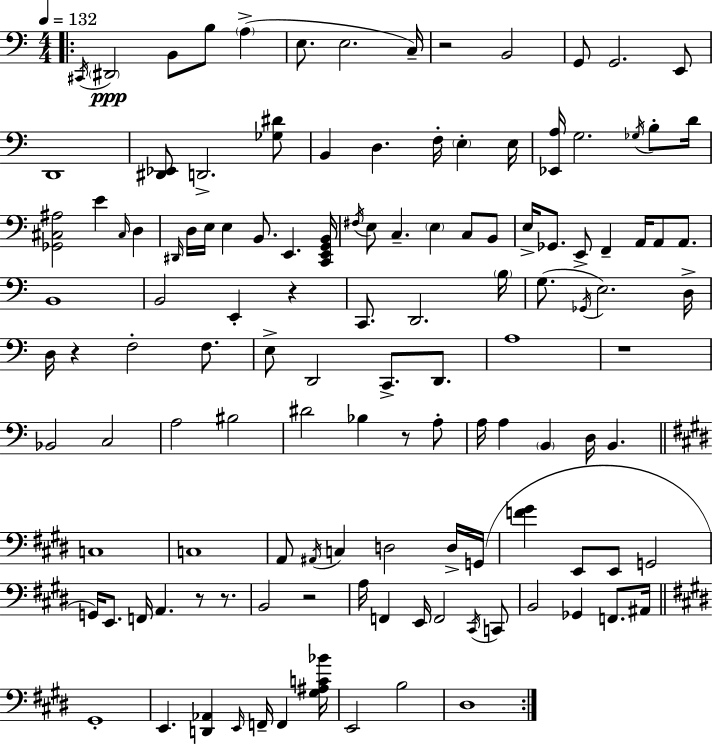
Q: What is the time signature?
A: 4/4